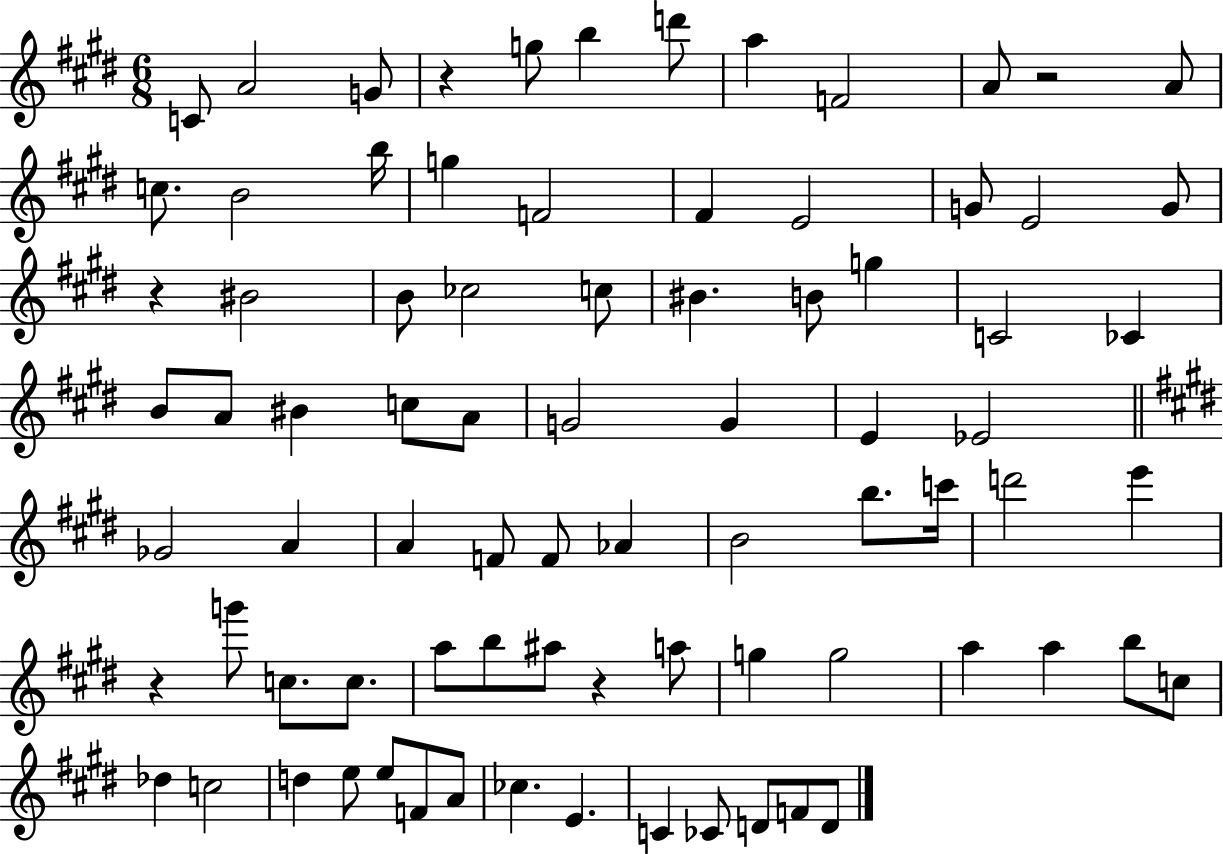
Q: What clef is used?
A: treble